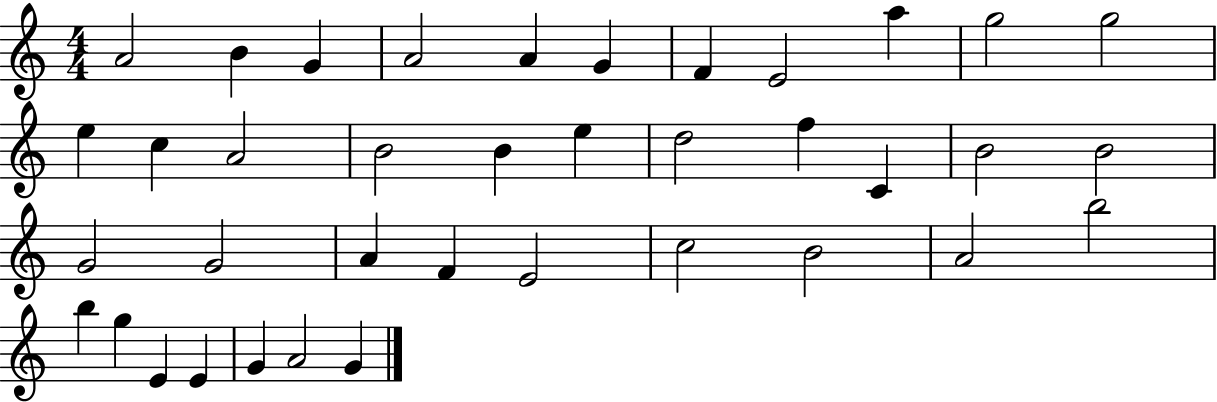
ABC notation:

X:1
T:
M:4/4
L:1/8
K:C
A4 B2 G2 | A4 A2 G2 | F2 E4 a2 | g4 g4 |
e2 c2 A4 | B4 B2 e2 | d4 f2 C2 | B4 B4 |
G4 G4 | A2 F2 E4 | c4 B4 | A4 b4 |
b2 g2 E2 E2 | G2 A4 G2 |]